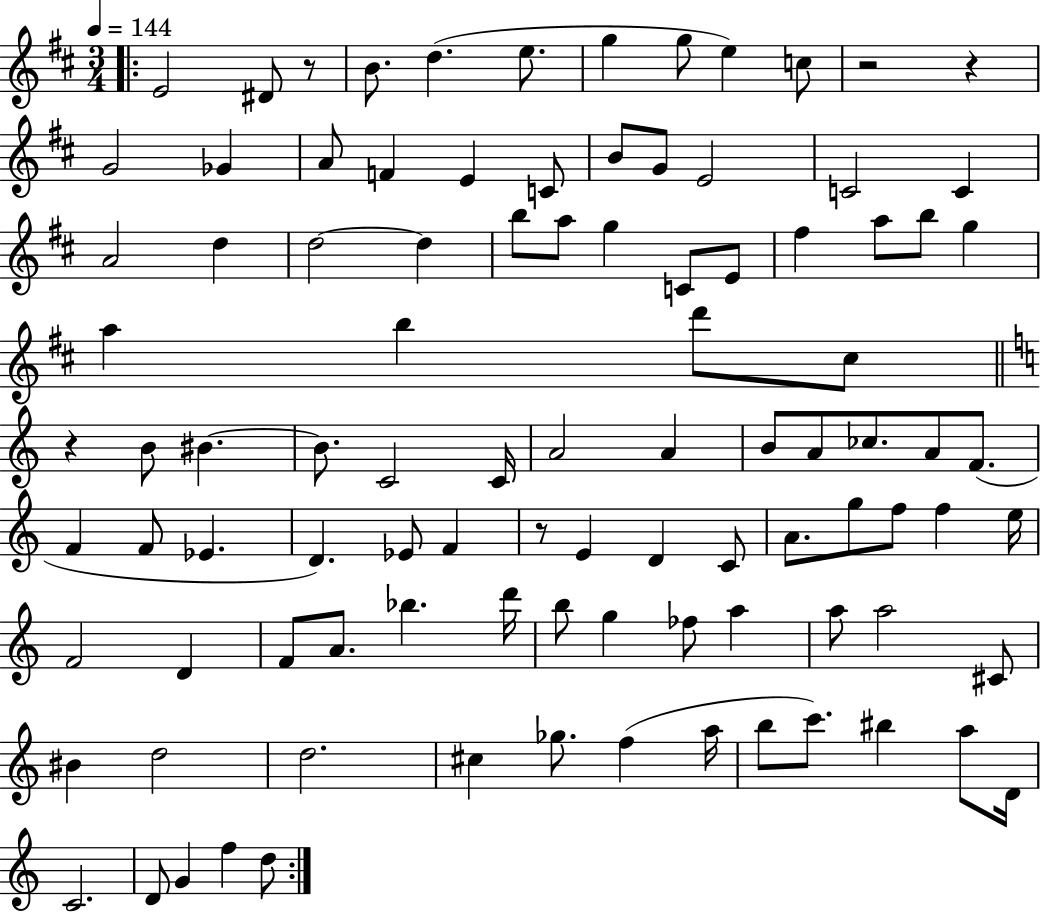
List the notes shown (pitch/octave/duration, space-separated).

E4/h D#4/e R/e B4/e. D5/q. E5/e. G5/q G5/e E5/q C5/e R/h R/q G4/h Gb4/q A4/e F4/q E4/q C4/e B4/e G4/e E4/h C4/h C4/q A4/h D5/q D5/h D5/q B5/e A5/e G5/q C4/e E4/e F#5/q A5/e B5/e G5/q A5/q B5/q D6/e C#5/e R/q B4/e B#4/q. B#4/e. C4/h C4/s A4/h A4/q B4/e A4/e Cb5/e. A4/e F4/e. F4/q F4/e Eb4/q. D4/q. Eb4/e F4/q R/e E4/q D4/q C4/e A4/e. G5/e F5/e F5/q E5/s F4/h D4/q F4/e A4/e. Bb5/q. D6/s B5/e G5/q Fb5/e A5/q A5/e A5/h C#4/e B#4/q D5/h D5/h. C#5/q Gb5/e. F5/q A5/s B5/e C6/e. B#5/q A5/e D4/s C4/h. D4/e G4/q F5/q D5/e